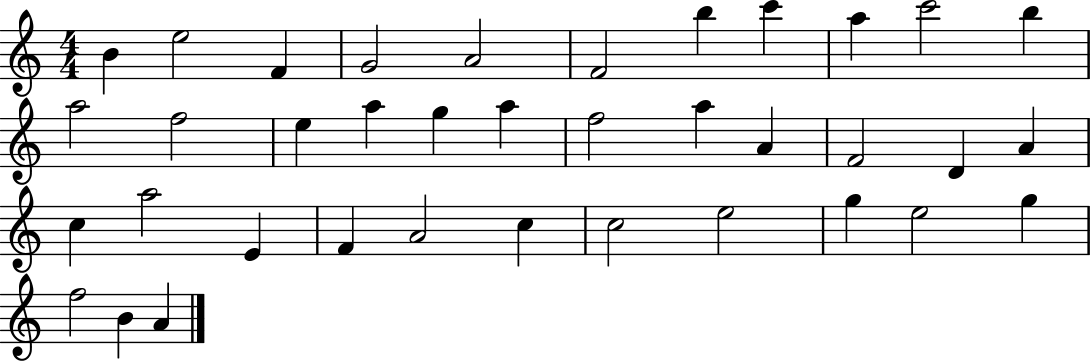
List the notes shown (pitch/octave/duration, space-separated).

B4/q E5/h F4/q G4/h A4/h F4/h B5/q C6/q A5/q C6/h B5/q A5/h F5/h E5/q A5/q G5/q A5/q F5/h A5/q A4/q F4/h D4/q A4/q C5/q A5/h E4/q F4/q A4/h C5/q C5/h E5/h G5/q E5/h G5/q F5/h B4/q A4/q